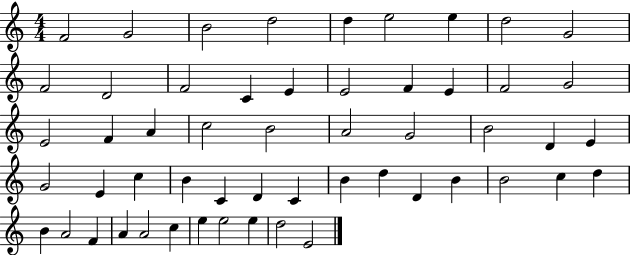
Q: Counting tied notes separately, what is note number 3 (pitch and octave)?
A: B4